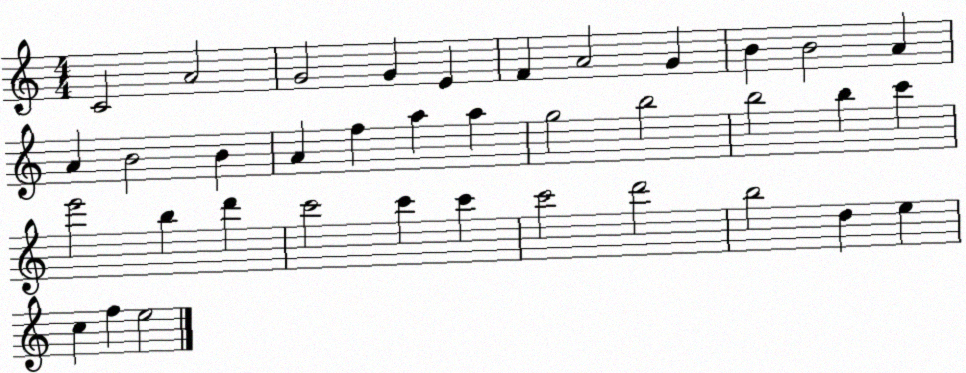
X:1
T:
M:4/4
L:1/8
K:C
C4 A4 | G4 G2 E2 | F2 A4 G2 | B2 B4 A2 |
A2 B4 B2 | A2 f2 a2 a2 | g4 b4 | b4 b2 c'2 |
e'4 b2 d'2 | c'4 c'2 c'2 | c'4 d'4 | b4 d2 e2 |
c2 f2 e4 |]